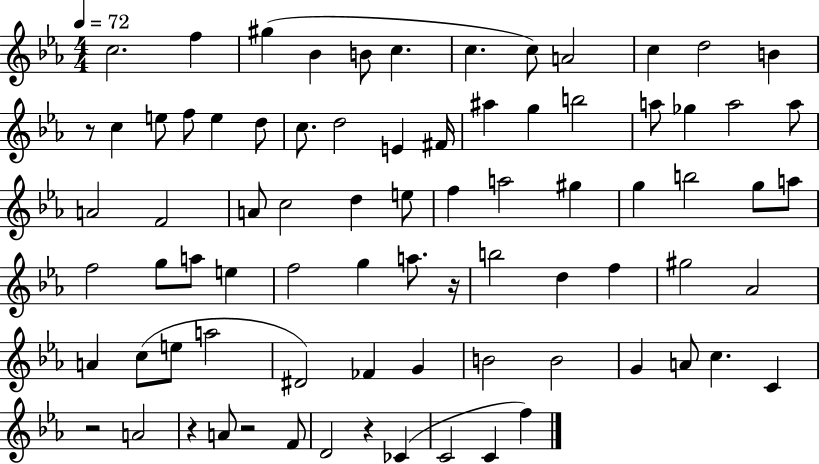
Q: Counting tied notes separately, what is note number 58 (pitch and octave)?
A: D#4